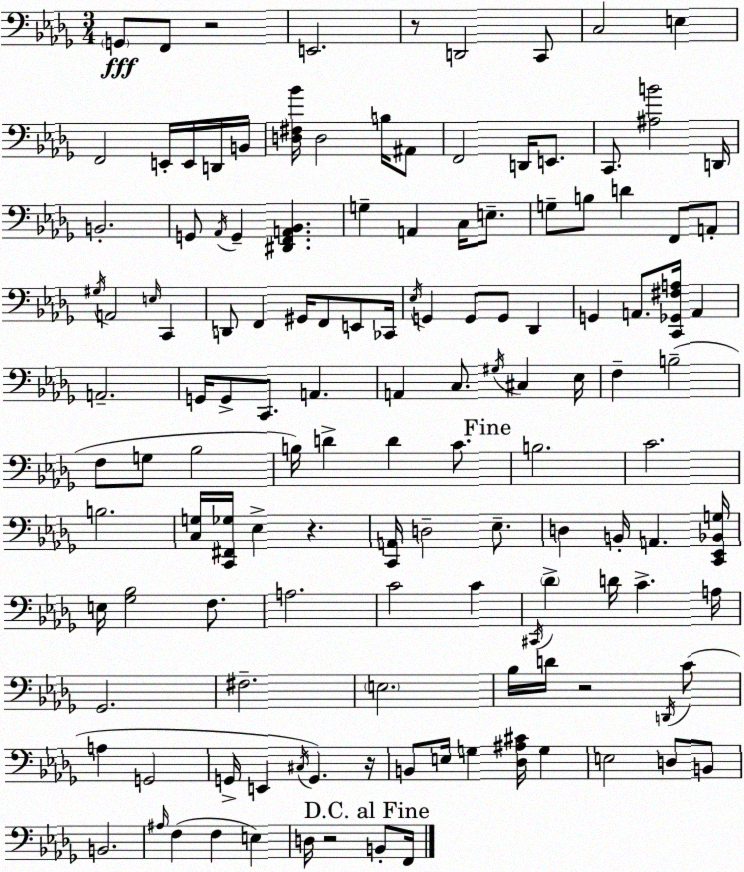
X:1
T:
M:3/4
L:1/8
K:Bbm clef=bass
!fff!=G,, F,, z4 | =E,,6 | z =D,,4 C,, | C,4 =E,2 |
F,,4 .=E,,/2 =E,,/2 =D,,/2 =B,,/2 | [=D,^F,B]/2 =D,4 =B,/2 ^A,, | F,,4 =D,,/2 =E,,3/2 | C,,3/2 [^A,=B]4 =D,,/2 |
.=B,,6 | =G,, {/A,,/2} !tenuto!=G,,2 [^D,,F,,=A,,B,,]3 | !tenuto!=G,2 =A,,2 C,/2 !tenuto!=E,3/2 | !tenuto!=G, =B, =D2 F,, .=A,, |
{/^G,/2} =A,,4 {=E,/2} C,,2 | =D,, F,,2 ^G,,/2 F,, =E,, _C,,/2 | {/E,/2} =G,,2 =G,, =G,, D,,2 | =G,,2 =A,,3/2 [C,,_G,,^F,=A,]/2 =A,,2 |
!tenuto!=A,,6 | =G,,/2 !accent!=G,, C,,3/2 =A,,3 | =A,,2 C,3/2 {/^G,/2} ^C,2 E,/2 | !tenuto!F,2 (!tenuto!=B,4 |
F, =G, B,4 | =B,/2) !accent!=D2 =D2 C3/2 "^Fine"| =B,6 | C6 |
=B,6 | [C,=G,]/2 [C,,^F,,_G,]/2 !accent!E,2 z3 | [C,,=A,,]/2 !tenuto!=D,4 !tenuto!E,3/2 | =D,2 .=B,,/2 =A,,3 [C,,E,,_B,,=G,]/2 |
=E,/2 [G,B,]4 F,3/2 | =A,6 | C4 C2 | {/^C,,/2} !accent!D2 =D/2 !accent!=C3 =A,/2 |
G,,6 | !tenuto!^F,6 | =E,6 | B,/2 =D/2 z4 {/=D,,/2} (C |
=A,2 =G,,4 | !accent!=G,,/2 =E,,2 {/^C,/2} =G,,3) z/2 | =B,, =E,/2 =G,2 [D,^A,^C]/2 =G,2 | =E,4 =D, =B,, |
=B,,6 | {^A,/2} (F,2 F,2 =E,2) | =D,/2 z4 .=B,, F,,/2 "^D.C. al Fine"|]